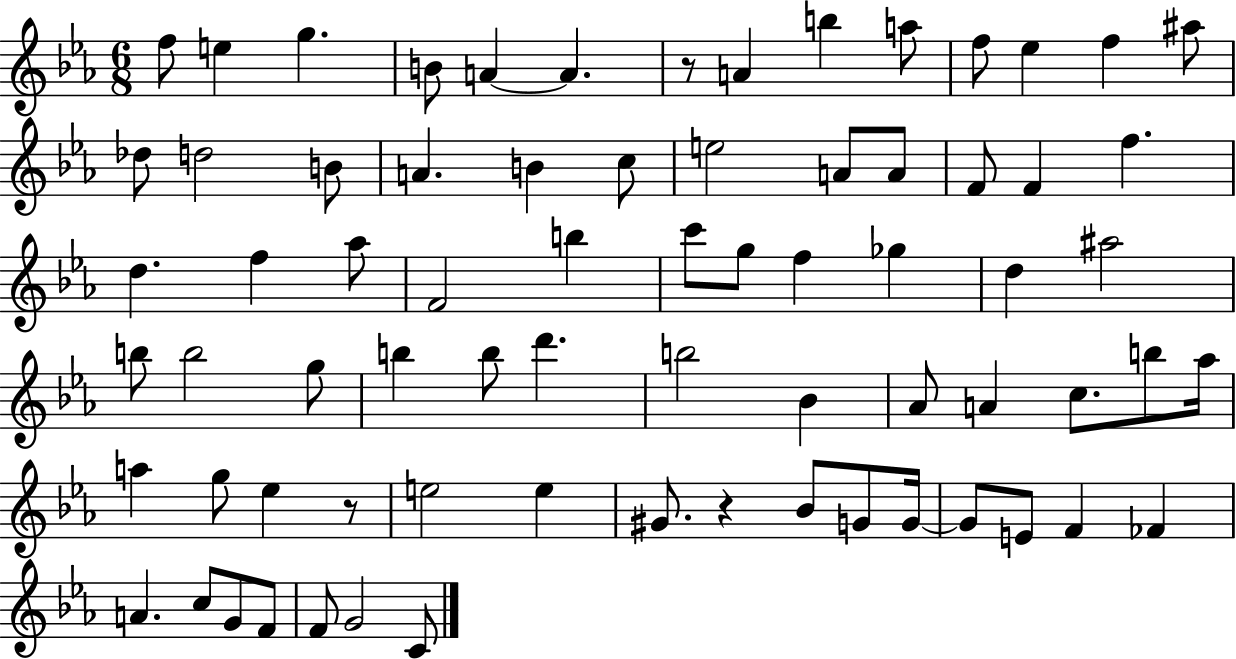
F5/e E5/q G5/q. B4/e A4/q A4/q. R/e A4/q B5/q A5/e F5/e Eb5/q F5/q A#5/e Db5/e D5/h B4/e A4/q. B4/q C5/e E5/h A4/e A4/e F4/e F4/q F5/q. D5/q. F5/q Ab5/e F4/h B5/q C6/e G5/e F5/q Gb5/q D5/q A#5/h B5/e B5/h G5/e B5/q B5/e D6/q. B5/h Bb4/q Ab4/e A4/q C5/e. B5/e Ab5/s A5/q G5/e Eb5/q R/e E5/h E5/q G#4/e. R/q Bb4/e G4/e G4/s G4/e E4/e F4/q Fb4/q A4/q. C5/e G4/e F4/e F4/e G4/h C4/e